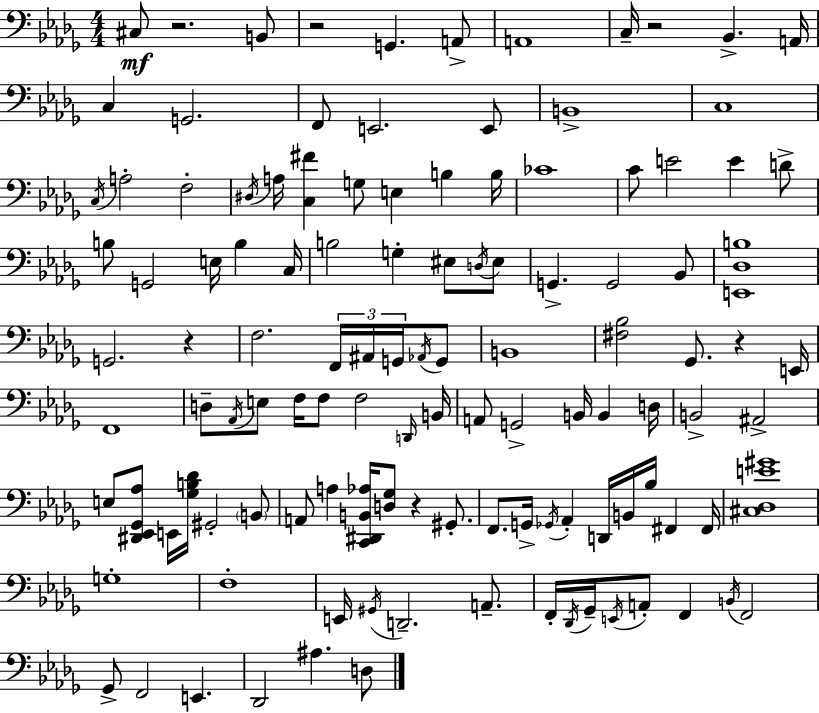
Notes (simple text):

C#3/e R/h. B2/e R/h G2/q. A2/e A2/w C3/s R/h Bb2/q. A2/s C3/q G2/h. F2/e E2/h. E2/e B2/w C3/w {C3/s} A3/h F3/h {D#3/s} A3/s [C3,F#4]/q G3/e E3/q B3/q B3/s Cb4/w C4/e E4/h E4/q D4/e B3/e G2/h E3/s B3/q C3/s B3/h G3/q E#3/e {D3/s} E#3/e G2/q. G2/h Bb2/e [E2,Db3,B3]/w G2/h. R/q F3/h. 3(F2/s A#2/s G2/s) {Ab2/s} G2/e B2/w [F#3,Bb3]/h Gb2/e. R/q E2/s F2/w D3/e {Ab2/s} E3/e F3/s F3/e F3/h {D2/s} B2/s A2/e G2/h B2/s B2/q D3/s B2/h A#2/h E3/e [D#2,Eb2,Gb2,Ab3]/e E2/s [Gb3,B3,Db4]/s G#2/h B2/e A2/e A3/q [C2,D#2,B2,Ab3]/s [D3,Gb3]/e R/q G#2/e. F2/e. G2/s {Gb2/s} Ab2/q D2/s B2/s Bb3/s F#2/q F#2/s [C#3,Db3,E4,G#4]/w G3/w F3/w E2/s {G#2/s} D2/h. A2/e. F2/s {Db2/s} Gb2/s {E2/s} A2/e F2/q {B2/s} F2/h Gb2/e F2/h E2/q. Db2/h A#3/q. D3/e